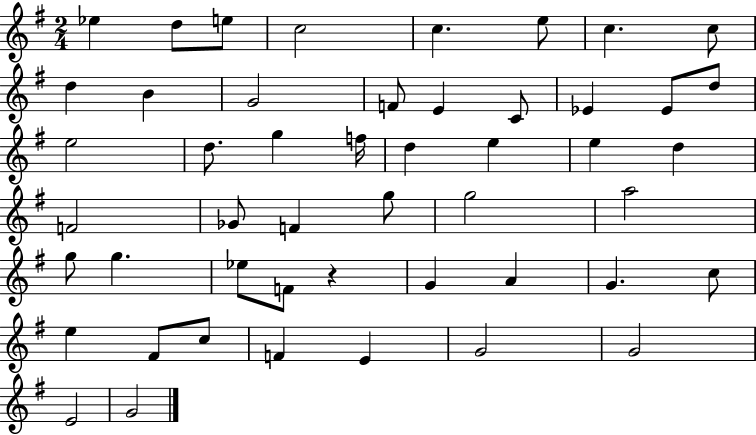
X:1
T:
M:2/4
L:1/8
K:G
_e2 d =e | c4 | c3 e | c3 c |
d2 B2 | G4 | =F E2 C | _E2 _E d |
e4 | d3/2 g2 =f/2 | d2 e2 | e2 d2 |
=F4 | _G =F2 =g | g4 | a4 |
g g3 | _e =F z2 | G2 A2 | G3 c |
e2 F c | =F2 E2 | G4 | G4 |
E4 | G4 |]